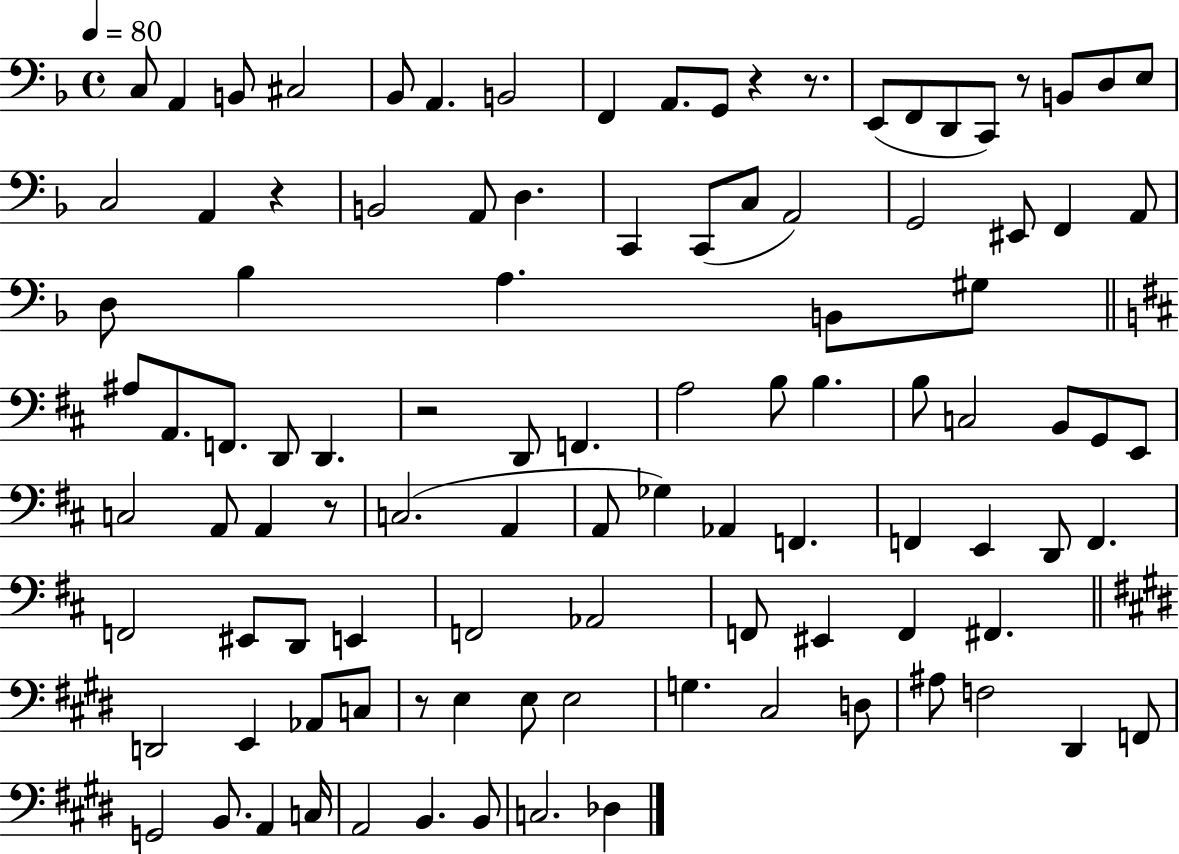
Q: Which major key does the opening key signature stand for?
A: F major